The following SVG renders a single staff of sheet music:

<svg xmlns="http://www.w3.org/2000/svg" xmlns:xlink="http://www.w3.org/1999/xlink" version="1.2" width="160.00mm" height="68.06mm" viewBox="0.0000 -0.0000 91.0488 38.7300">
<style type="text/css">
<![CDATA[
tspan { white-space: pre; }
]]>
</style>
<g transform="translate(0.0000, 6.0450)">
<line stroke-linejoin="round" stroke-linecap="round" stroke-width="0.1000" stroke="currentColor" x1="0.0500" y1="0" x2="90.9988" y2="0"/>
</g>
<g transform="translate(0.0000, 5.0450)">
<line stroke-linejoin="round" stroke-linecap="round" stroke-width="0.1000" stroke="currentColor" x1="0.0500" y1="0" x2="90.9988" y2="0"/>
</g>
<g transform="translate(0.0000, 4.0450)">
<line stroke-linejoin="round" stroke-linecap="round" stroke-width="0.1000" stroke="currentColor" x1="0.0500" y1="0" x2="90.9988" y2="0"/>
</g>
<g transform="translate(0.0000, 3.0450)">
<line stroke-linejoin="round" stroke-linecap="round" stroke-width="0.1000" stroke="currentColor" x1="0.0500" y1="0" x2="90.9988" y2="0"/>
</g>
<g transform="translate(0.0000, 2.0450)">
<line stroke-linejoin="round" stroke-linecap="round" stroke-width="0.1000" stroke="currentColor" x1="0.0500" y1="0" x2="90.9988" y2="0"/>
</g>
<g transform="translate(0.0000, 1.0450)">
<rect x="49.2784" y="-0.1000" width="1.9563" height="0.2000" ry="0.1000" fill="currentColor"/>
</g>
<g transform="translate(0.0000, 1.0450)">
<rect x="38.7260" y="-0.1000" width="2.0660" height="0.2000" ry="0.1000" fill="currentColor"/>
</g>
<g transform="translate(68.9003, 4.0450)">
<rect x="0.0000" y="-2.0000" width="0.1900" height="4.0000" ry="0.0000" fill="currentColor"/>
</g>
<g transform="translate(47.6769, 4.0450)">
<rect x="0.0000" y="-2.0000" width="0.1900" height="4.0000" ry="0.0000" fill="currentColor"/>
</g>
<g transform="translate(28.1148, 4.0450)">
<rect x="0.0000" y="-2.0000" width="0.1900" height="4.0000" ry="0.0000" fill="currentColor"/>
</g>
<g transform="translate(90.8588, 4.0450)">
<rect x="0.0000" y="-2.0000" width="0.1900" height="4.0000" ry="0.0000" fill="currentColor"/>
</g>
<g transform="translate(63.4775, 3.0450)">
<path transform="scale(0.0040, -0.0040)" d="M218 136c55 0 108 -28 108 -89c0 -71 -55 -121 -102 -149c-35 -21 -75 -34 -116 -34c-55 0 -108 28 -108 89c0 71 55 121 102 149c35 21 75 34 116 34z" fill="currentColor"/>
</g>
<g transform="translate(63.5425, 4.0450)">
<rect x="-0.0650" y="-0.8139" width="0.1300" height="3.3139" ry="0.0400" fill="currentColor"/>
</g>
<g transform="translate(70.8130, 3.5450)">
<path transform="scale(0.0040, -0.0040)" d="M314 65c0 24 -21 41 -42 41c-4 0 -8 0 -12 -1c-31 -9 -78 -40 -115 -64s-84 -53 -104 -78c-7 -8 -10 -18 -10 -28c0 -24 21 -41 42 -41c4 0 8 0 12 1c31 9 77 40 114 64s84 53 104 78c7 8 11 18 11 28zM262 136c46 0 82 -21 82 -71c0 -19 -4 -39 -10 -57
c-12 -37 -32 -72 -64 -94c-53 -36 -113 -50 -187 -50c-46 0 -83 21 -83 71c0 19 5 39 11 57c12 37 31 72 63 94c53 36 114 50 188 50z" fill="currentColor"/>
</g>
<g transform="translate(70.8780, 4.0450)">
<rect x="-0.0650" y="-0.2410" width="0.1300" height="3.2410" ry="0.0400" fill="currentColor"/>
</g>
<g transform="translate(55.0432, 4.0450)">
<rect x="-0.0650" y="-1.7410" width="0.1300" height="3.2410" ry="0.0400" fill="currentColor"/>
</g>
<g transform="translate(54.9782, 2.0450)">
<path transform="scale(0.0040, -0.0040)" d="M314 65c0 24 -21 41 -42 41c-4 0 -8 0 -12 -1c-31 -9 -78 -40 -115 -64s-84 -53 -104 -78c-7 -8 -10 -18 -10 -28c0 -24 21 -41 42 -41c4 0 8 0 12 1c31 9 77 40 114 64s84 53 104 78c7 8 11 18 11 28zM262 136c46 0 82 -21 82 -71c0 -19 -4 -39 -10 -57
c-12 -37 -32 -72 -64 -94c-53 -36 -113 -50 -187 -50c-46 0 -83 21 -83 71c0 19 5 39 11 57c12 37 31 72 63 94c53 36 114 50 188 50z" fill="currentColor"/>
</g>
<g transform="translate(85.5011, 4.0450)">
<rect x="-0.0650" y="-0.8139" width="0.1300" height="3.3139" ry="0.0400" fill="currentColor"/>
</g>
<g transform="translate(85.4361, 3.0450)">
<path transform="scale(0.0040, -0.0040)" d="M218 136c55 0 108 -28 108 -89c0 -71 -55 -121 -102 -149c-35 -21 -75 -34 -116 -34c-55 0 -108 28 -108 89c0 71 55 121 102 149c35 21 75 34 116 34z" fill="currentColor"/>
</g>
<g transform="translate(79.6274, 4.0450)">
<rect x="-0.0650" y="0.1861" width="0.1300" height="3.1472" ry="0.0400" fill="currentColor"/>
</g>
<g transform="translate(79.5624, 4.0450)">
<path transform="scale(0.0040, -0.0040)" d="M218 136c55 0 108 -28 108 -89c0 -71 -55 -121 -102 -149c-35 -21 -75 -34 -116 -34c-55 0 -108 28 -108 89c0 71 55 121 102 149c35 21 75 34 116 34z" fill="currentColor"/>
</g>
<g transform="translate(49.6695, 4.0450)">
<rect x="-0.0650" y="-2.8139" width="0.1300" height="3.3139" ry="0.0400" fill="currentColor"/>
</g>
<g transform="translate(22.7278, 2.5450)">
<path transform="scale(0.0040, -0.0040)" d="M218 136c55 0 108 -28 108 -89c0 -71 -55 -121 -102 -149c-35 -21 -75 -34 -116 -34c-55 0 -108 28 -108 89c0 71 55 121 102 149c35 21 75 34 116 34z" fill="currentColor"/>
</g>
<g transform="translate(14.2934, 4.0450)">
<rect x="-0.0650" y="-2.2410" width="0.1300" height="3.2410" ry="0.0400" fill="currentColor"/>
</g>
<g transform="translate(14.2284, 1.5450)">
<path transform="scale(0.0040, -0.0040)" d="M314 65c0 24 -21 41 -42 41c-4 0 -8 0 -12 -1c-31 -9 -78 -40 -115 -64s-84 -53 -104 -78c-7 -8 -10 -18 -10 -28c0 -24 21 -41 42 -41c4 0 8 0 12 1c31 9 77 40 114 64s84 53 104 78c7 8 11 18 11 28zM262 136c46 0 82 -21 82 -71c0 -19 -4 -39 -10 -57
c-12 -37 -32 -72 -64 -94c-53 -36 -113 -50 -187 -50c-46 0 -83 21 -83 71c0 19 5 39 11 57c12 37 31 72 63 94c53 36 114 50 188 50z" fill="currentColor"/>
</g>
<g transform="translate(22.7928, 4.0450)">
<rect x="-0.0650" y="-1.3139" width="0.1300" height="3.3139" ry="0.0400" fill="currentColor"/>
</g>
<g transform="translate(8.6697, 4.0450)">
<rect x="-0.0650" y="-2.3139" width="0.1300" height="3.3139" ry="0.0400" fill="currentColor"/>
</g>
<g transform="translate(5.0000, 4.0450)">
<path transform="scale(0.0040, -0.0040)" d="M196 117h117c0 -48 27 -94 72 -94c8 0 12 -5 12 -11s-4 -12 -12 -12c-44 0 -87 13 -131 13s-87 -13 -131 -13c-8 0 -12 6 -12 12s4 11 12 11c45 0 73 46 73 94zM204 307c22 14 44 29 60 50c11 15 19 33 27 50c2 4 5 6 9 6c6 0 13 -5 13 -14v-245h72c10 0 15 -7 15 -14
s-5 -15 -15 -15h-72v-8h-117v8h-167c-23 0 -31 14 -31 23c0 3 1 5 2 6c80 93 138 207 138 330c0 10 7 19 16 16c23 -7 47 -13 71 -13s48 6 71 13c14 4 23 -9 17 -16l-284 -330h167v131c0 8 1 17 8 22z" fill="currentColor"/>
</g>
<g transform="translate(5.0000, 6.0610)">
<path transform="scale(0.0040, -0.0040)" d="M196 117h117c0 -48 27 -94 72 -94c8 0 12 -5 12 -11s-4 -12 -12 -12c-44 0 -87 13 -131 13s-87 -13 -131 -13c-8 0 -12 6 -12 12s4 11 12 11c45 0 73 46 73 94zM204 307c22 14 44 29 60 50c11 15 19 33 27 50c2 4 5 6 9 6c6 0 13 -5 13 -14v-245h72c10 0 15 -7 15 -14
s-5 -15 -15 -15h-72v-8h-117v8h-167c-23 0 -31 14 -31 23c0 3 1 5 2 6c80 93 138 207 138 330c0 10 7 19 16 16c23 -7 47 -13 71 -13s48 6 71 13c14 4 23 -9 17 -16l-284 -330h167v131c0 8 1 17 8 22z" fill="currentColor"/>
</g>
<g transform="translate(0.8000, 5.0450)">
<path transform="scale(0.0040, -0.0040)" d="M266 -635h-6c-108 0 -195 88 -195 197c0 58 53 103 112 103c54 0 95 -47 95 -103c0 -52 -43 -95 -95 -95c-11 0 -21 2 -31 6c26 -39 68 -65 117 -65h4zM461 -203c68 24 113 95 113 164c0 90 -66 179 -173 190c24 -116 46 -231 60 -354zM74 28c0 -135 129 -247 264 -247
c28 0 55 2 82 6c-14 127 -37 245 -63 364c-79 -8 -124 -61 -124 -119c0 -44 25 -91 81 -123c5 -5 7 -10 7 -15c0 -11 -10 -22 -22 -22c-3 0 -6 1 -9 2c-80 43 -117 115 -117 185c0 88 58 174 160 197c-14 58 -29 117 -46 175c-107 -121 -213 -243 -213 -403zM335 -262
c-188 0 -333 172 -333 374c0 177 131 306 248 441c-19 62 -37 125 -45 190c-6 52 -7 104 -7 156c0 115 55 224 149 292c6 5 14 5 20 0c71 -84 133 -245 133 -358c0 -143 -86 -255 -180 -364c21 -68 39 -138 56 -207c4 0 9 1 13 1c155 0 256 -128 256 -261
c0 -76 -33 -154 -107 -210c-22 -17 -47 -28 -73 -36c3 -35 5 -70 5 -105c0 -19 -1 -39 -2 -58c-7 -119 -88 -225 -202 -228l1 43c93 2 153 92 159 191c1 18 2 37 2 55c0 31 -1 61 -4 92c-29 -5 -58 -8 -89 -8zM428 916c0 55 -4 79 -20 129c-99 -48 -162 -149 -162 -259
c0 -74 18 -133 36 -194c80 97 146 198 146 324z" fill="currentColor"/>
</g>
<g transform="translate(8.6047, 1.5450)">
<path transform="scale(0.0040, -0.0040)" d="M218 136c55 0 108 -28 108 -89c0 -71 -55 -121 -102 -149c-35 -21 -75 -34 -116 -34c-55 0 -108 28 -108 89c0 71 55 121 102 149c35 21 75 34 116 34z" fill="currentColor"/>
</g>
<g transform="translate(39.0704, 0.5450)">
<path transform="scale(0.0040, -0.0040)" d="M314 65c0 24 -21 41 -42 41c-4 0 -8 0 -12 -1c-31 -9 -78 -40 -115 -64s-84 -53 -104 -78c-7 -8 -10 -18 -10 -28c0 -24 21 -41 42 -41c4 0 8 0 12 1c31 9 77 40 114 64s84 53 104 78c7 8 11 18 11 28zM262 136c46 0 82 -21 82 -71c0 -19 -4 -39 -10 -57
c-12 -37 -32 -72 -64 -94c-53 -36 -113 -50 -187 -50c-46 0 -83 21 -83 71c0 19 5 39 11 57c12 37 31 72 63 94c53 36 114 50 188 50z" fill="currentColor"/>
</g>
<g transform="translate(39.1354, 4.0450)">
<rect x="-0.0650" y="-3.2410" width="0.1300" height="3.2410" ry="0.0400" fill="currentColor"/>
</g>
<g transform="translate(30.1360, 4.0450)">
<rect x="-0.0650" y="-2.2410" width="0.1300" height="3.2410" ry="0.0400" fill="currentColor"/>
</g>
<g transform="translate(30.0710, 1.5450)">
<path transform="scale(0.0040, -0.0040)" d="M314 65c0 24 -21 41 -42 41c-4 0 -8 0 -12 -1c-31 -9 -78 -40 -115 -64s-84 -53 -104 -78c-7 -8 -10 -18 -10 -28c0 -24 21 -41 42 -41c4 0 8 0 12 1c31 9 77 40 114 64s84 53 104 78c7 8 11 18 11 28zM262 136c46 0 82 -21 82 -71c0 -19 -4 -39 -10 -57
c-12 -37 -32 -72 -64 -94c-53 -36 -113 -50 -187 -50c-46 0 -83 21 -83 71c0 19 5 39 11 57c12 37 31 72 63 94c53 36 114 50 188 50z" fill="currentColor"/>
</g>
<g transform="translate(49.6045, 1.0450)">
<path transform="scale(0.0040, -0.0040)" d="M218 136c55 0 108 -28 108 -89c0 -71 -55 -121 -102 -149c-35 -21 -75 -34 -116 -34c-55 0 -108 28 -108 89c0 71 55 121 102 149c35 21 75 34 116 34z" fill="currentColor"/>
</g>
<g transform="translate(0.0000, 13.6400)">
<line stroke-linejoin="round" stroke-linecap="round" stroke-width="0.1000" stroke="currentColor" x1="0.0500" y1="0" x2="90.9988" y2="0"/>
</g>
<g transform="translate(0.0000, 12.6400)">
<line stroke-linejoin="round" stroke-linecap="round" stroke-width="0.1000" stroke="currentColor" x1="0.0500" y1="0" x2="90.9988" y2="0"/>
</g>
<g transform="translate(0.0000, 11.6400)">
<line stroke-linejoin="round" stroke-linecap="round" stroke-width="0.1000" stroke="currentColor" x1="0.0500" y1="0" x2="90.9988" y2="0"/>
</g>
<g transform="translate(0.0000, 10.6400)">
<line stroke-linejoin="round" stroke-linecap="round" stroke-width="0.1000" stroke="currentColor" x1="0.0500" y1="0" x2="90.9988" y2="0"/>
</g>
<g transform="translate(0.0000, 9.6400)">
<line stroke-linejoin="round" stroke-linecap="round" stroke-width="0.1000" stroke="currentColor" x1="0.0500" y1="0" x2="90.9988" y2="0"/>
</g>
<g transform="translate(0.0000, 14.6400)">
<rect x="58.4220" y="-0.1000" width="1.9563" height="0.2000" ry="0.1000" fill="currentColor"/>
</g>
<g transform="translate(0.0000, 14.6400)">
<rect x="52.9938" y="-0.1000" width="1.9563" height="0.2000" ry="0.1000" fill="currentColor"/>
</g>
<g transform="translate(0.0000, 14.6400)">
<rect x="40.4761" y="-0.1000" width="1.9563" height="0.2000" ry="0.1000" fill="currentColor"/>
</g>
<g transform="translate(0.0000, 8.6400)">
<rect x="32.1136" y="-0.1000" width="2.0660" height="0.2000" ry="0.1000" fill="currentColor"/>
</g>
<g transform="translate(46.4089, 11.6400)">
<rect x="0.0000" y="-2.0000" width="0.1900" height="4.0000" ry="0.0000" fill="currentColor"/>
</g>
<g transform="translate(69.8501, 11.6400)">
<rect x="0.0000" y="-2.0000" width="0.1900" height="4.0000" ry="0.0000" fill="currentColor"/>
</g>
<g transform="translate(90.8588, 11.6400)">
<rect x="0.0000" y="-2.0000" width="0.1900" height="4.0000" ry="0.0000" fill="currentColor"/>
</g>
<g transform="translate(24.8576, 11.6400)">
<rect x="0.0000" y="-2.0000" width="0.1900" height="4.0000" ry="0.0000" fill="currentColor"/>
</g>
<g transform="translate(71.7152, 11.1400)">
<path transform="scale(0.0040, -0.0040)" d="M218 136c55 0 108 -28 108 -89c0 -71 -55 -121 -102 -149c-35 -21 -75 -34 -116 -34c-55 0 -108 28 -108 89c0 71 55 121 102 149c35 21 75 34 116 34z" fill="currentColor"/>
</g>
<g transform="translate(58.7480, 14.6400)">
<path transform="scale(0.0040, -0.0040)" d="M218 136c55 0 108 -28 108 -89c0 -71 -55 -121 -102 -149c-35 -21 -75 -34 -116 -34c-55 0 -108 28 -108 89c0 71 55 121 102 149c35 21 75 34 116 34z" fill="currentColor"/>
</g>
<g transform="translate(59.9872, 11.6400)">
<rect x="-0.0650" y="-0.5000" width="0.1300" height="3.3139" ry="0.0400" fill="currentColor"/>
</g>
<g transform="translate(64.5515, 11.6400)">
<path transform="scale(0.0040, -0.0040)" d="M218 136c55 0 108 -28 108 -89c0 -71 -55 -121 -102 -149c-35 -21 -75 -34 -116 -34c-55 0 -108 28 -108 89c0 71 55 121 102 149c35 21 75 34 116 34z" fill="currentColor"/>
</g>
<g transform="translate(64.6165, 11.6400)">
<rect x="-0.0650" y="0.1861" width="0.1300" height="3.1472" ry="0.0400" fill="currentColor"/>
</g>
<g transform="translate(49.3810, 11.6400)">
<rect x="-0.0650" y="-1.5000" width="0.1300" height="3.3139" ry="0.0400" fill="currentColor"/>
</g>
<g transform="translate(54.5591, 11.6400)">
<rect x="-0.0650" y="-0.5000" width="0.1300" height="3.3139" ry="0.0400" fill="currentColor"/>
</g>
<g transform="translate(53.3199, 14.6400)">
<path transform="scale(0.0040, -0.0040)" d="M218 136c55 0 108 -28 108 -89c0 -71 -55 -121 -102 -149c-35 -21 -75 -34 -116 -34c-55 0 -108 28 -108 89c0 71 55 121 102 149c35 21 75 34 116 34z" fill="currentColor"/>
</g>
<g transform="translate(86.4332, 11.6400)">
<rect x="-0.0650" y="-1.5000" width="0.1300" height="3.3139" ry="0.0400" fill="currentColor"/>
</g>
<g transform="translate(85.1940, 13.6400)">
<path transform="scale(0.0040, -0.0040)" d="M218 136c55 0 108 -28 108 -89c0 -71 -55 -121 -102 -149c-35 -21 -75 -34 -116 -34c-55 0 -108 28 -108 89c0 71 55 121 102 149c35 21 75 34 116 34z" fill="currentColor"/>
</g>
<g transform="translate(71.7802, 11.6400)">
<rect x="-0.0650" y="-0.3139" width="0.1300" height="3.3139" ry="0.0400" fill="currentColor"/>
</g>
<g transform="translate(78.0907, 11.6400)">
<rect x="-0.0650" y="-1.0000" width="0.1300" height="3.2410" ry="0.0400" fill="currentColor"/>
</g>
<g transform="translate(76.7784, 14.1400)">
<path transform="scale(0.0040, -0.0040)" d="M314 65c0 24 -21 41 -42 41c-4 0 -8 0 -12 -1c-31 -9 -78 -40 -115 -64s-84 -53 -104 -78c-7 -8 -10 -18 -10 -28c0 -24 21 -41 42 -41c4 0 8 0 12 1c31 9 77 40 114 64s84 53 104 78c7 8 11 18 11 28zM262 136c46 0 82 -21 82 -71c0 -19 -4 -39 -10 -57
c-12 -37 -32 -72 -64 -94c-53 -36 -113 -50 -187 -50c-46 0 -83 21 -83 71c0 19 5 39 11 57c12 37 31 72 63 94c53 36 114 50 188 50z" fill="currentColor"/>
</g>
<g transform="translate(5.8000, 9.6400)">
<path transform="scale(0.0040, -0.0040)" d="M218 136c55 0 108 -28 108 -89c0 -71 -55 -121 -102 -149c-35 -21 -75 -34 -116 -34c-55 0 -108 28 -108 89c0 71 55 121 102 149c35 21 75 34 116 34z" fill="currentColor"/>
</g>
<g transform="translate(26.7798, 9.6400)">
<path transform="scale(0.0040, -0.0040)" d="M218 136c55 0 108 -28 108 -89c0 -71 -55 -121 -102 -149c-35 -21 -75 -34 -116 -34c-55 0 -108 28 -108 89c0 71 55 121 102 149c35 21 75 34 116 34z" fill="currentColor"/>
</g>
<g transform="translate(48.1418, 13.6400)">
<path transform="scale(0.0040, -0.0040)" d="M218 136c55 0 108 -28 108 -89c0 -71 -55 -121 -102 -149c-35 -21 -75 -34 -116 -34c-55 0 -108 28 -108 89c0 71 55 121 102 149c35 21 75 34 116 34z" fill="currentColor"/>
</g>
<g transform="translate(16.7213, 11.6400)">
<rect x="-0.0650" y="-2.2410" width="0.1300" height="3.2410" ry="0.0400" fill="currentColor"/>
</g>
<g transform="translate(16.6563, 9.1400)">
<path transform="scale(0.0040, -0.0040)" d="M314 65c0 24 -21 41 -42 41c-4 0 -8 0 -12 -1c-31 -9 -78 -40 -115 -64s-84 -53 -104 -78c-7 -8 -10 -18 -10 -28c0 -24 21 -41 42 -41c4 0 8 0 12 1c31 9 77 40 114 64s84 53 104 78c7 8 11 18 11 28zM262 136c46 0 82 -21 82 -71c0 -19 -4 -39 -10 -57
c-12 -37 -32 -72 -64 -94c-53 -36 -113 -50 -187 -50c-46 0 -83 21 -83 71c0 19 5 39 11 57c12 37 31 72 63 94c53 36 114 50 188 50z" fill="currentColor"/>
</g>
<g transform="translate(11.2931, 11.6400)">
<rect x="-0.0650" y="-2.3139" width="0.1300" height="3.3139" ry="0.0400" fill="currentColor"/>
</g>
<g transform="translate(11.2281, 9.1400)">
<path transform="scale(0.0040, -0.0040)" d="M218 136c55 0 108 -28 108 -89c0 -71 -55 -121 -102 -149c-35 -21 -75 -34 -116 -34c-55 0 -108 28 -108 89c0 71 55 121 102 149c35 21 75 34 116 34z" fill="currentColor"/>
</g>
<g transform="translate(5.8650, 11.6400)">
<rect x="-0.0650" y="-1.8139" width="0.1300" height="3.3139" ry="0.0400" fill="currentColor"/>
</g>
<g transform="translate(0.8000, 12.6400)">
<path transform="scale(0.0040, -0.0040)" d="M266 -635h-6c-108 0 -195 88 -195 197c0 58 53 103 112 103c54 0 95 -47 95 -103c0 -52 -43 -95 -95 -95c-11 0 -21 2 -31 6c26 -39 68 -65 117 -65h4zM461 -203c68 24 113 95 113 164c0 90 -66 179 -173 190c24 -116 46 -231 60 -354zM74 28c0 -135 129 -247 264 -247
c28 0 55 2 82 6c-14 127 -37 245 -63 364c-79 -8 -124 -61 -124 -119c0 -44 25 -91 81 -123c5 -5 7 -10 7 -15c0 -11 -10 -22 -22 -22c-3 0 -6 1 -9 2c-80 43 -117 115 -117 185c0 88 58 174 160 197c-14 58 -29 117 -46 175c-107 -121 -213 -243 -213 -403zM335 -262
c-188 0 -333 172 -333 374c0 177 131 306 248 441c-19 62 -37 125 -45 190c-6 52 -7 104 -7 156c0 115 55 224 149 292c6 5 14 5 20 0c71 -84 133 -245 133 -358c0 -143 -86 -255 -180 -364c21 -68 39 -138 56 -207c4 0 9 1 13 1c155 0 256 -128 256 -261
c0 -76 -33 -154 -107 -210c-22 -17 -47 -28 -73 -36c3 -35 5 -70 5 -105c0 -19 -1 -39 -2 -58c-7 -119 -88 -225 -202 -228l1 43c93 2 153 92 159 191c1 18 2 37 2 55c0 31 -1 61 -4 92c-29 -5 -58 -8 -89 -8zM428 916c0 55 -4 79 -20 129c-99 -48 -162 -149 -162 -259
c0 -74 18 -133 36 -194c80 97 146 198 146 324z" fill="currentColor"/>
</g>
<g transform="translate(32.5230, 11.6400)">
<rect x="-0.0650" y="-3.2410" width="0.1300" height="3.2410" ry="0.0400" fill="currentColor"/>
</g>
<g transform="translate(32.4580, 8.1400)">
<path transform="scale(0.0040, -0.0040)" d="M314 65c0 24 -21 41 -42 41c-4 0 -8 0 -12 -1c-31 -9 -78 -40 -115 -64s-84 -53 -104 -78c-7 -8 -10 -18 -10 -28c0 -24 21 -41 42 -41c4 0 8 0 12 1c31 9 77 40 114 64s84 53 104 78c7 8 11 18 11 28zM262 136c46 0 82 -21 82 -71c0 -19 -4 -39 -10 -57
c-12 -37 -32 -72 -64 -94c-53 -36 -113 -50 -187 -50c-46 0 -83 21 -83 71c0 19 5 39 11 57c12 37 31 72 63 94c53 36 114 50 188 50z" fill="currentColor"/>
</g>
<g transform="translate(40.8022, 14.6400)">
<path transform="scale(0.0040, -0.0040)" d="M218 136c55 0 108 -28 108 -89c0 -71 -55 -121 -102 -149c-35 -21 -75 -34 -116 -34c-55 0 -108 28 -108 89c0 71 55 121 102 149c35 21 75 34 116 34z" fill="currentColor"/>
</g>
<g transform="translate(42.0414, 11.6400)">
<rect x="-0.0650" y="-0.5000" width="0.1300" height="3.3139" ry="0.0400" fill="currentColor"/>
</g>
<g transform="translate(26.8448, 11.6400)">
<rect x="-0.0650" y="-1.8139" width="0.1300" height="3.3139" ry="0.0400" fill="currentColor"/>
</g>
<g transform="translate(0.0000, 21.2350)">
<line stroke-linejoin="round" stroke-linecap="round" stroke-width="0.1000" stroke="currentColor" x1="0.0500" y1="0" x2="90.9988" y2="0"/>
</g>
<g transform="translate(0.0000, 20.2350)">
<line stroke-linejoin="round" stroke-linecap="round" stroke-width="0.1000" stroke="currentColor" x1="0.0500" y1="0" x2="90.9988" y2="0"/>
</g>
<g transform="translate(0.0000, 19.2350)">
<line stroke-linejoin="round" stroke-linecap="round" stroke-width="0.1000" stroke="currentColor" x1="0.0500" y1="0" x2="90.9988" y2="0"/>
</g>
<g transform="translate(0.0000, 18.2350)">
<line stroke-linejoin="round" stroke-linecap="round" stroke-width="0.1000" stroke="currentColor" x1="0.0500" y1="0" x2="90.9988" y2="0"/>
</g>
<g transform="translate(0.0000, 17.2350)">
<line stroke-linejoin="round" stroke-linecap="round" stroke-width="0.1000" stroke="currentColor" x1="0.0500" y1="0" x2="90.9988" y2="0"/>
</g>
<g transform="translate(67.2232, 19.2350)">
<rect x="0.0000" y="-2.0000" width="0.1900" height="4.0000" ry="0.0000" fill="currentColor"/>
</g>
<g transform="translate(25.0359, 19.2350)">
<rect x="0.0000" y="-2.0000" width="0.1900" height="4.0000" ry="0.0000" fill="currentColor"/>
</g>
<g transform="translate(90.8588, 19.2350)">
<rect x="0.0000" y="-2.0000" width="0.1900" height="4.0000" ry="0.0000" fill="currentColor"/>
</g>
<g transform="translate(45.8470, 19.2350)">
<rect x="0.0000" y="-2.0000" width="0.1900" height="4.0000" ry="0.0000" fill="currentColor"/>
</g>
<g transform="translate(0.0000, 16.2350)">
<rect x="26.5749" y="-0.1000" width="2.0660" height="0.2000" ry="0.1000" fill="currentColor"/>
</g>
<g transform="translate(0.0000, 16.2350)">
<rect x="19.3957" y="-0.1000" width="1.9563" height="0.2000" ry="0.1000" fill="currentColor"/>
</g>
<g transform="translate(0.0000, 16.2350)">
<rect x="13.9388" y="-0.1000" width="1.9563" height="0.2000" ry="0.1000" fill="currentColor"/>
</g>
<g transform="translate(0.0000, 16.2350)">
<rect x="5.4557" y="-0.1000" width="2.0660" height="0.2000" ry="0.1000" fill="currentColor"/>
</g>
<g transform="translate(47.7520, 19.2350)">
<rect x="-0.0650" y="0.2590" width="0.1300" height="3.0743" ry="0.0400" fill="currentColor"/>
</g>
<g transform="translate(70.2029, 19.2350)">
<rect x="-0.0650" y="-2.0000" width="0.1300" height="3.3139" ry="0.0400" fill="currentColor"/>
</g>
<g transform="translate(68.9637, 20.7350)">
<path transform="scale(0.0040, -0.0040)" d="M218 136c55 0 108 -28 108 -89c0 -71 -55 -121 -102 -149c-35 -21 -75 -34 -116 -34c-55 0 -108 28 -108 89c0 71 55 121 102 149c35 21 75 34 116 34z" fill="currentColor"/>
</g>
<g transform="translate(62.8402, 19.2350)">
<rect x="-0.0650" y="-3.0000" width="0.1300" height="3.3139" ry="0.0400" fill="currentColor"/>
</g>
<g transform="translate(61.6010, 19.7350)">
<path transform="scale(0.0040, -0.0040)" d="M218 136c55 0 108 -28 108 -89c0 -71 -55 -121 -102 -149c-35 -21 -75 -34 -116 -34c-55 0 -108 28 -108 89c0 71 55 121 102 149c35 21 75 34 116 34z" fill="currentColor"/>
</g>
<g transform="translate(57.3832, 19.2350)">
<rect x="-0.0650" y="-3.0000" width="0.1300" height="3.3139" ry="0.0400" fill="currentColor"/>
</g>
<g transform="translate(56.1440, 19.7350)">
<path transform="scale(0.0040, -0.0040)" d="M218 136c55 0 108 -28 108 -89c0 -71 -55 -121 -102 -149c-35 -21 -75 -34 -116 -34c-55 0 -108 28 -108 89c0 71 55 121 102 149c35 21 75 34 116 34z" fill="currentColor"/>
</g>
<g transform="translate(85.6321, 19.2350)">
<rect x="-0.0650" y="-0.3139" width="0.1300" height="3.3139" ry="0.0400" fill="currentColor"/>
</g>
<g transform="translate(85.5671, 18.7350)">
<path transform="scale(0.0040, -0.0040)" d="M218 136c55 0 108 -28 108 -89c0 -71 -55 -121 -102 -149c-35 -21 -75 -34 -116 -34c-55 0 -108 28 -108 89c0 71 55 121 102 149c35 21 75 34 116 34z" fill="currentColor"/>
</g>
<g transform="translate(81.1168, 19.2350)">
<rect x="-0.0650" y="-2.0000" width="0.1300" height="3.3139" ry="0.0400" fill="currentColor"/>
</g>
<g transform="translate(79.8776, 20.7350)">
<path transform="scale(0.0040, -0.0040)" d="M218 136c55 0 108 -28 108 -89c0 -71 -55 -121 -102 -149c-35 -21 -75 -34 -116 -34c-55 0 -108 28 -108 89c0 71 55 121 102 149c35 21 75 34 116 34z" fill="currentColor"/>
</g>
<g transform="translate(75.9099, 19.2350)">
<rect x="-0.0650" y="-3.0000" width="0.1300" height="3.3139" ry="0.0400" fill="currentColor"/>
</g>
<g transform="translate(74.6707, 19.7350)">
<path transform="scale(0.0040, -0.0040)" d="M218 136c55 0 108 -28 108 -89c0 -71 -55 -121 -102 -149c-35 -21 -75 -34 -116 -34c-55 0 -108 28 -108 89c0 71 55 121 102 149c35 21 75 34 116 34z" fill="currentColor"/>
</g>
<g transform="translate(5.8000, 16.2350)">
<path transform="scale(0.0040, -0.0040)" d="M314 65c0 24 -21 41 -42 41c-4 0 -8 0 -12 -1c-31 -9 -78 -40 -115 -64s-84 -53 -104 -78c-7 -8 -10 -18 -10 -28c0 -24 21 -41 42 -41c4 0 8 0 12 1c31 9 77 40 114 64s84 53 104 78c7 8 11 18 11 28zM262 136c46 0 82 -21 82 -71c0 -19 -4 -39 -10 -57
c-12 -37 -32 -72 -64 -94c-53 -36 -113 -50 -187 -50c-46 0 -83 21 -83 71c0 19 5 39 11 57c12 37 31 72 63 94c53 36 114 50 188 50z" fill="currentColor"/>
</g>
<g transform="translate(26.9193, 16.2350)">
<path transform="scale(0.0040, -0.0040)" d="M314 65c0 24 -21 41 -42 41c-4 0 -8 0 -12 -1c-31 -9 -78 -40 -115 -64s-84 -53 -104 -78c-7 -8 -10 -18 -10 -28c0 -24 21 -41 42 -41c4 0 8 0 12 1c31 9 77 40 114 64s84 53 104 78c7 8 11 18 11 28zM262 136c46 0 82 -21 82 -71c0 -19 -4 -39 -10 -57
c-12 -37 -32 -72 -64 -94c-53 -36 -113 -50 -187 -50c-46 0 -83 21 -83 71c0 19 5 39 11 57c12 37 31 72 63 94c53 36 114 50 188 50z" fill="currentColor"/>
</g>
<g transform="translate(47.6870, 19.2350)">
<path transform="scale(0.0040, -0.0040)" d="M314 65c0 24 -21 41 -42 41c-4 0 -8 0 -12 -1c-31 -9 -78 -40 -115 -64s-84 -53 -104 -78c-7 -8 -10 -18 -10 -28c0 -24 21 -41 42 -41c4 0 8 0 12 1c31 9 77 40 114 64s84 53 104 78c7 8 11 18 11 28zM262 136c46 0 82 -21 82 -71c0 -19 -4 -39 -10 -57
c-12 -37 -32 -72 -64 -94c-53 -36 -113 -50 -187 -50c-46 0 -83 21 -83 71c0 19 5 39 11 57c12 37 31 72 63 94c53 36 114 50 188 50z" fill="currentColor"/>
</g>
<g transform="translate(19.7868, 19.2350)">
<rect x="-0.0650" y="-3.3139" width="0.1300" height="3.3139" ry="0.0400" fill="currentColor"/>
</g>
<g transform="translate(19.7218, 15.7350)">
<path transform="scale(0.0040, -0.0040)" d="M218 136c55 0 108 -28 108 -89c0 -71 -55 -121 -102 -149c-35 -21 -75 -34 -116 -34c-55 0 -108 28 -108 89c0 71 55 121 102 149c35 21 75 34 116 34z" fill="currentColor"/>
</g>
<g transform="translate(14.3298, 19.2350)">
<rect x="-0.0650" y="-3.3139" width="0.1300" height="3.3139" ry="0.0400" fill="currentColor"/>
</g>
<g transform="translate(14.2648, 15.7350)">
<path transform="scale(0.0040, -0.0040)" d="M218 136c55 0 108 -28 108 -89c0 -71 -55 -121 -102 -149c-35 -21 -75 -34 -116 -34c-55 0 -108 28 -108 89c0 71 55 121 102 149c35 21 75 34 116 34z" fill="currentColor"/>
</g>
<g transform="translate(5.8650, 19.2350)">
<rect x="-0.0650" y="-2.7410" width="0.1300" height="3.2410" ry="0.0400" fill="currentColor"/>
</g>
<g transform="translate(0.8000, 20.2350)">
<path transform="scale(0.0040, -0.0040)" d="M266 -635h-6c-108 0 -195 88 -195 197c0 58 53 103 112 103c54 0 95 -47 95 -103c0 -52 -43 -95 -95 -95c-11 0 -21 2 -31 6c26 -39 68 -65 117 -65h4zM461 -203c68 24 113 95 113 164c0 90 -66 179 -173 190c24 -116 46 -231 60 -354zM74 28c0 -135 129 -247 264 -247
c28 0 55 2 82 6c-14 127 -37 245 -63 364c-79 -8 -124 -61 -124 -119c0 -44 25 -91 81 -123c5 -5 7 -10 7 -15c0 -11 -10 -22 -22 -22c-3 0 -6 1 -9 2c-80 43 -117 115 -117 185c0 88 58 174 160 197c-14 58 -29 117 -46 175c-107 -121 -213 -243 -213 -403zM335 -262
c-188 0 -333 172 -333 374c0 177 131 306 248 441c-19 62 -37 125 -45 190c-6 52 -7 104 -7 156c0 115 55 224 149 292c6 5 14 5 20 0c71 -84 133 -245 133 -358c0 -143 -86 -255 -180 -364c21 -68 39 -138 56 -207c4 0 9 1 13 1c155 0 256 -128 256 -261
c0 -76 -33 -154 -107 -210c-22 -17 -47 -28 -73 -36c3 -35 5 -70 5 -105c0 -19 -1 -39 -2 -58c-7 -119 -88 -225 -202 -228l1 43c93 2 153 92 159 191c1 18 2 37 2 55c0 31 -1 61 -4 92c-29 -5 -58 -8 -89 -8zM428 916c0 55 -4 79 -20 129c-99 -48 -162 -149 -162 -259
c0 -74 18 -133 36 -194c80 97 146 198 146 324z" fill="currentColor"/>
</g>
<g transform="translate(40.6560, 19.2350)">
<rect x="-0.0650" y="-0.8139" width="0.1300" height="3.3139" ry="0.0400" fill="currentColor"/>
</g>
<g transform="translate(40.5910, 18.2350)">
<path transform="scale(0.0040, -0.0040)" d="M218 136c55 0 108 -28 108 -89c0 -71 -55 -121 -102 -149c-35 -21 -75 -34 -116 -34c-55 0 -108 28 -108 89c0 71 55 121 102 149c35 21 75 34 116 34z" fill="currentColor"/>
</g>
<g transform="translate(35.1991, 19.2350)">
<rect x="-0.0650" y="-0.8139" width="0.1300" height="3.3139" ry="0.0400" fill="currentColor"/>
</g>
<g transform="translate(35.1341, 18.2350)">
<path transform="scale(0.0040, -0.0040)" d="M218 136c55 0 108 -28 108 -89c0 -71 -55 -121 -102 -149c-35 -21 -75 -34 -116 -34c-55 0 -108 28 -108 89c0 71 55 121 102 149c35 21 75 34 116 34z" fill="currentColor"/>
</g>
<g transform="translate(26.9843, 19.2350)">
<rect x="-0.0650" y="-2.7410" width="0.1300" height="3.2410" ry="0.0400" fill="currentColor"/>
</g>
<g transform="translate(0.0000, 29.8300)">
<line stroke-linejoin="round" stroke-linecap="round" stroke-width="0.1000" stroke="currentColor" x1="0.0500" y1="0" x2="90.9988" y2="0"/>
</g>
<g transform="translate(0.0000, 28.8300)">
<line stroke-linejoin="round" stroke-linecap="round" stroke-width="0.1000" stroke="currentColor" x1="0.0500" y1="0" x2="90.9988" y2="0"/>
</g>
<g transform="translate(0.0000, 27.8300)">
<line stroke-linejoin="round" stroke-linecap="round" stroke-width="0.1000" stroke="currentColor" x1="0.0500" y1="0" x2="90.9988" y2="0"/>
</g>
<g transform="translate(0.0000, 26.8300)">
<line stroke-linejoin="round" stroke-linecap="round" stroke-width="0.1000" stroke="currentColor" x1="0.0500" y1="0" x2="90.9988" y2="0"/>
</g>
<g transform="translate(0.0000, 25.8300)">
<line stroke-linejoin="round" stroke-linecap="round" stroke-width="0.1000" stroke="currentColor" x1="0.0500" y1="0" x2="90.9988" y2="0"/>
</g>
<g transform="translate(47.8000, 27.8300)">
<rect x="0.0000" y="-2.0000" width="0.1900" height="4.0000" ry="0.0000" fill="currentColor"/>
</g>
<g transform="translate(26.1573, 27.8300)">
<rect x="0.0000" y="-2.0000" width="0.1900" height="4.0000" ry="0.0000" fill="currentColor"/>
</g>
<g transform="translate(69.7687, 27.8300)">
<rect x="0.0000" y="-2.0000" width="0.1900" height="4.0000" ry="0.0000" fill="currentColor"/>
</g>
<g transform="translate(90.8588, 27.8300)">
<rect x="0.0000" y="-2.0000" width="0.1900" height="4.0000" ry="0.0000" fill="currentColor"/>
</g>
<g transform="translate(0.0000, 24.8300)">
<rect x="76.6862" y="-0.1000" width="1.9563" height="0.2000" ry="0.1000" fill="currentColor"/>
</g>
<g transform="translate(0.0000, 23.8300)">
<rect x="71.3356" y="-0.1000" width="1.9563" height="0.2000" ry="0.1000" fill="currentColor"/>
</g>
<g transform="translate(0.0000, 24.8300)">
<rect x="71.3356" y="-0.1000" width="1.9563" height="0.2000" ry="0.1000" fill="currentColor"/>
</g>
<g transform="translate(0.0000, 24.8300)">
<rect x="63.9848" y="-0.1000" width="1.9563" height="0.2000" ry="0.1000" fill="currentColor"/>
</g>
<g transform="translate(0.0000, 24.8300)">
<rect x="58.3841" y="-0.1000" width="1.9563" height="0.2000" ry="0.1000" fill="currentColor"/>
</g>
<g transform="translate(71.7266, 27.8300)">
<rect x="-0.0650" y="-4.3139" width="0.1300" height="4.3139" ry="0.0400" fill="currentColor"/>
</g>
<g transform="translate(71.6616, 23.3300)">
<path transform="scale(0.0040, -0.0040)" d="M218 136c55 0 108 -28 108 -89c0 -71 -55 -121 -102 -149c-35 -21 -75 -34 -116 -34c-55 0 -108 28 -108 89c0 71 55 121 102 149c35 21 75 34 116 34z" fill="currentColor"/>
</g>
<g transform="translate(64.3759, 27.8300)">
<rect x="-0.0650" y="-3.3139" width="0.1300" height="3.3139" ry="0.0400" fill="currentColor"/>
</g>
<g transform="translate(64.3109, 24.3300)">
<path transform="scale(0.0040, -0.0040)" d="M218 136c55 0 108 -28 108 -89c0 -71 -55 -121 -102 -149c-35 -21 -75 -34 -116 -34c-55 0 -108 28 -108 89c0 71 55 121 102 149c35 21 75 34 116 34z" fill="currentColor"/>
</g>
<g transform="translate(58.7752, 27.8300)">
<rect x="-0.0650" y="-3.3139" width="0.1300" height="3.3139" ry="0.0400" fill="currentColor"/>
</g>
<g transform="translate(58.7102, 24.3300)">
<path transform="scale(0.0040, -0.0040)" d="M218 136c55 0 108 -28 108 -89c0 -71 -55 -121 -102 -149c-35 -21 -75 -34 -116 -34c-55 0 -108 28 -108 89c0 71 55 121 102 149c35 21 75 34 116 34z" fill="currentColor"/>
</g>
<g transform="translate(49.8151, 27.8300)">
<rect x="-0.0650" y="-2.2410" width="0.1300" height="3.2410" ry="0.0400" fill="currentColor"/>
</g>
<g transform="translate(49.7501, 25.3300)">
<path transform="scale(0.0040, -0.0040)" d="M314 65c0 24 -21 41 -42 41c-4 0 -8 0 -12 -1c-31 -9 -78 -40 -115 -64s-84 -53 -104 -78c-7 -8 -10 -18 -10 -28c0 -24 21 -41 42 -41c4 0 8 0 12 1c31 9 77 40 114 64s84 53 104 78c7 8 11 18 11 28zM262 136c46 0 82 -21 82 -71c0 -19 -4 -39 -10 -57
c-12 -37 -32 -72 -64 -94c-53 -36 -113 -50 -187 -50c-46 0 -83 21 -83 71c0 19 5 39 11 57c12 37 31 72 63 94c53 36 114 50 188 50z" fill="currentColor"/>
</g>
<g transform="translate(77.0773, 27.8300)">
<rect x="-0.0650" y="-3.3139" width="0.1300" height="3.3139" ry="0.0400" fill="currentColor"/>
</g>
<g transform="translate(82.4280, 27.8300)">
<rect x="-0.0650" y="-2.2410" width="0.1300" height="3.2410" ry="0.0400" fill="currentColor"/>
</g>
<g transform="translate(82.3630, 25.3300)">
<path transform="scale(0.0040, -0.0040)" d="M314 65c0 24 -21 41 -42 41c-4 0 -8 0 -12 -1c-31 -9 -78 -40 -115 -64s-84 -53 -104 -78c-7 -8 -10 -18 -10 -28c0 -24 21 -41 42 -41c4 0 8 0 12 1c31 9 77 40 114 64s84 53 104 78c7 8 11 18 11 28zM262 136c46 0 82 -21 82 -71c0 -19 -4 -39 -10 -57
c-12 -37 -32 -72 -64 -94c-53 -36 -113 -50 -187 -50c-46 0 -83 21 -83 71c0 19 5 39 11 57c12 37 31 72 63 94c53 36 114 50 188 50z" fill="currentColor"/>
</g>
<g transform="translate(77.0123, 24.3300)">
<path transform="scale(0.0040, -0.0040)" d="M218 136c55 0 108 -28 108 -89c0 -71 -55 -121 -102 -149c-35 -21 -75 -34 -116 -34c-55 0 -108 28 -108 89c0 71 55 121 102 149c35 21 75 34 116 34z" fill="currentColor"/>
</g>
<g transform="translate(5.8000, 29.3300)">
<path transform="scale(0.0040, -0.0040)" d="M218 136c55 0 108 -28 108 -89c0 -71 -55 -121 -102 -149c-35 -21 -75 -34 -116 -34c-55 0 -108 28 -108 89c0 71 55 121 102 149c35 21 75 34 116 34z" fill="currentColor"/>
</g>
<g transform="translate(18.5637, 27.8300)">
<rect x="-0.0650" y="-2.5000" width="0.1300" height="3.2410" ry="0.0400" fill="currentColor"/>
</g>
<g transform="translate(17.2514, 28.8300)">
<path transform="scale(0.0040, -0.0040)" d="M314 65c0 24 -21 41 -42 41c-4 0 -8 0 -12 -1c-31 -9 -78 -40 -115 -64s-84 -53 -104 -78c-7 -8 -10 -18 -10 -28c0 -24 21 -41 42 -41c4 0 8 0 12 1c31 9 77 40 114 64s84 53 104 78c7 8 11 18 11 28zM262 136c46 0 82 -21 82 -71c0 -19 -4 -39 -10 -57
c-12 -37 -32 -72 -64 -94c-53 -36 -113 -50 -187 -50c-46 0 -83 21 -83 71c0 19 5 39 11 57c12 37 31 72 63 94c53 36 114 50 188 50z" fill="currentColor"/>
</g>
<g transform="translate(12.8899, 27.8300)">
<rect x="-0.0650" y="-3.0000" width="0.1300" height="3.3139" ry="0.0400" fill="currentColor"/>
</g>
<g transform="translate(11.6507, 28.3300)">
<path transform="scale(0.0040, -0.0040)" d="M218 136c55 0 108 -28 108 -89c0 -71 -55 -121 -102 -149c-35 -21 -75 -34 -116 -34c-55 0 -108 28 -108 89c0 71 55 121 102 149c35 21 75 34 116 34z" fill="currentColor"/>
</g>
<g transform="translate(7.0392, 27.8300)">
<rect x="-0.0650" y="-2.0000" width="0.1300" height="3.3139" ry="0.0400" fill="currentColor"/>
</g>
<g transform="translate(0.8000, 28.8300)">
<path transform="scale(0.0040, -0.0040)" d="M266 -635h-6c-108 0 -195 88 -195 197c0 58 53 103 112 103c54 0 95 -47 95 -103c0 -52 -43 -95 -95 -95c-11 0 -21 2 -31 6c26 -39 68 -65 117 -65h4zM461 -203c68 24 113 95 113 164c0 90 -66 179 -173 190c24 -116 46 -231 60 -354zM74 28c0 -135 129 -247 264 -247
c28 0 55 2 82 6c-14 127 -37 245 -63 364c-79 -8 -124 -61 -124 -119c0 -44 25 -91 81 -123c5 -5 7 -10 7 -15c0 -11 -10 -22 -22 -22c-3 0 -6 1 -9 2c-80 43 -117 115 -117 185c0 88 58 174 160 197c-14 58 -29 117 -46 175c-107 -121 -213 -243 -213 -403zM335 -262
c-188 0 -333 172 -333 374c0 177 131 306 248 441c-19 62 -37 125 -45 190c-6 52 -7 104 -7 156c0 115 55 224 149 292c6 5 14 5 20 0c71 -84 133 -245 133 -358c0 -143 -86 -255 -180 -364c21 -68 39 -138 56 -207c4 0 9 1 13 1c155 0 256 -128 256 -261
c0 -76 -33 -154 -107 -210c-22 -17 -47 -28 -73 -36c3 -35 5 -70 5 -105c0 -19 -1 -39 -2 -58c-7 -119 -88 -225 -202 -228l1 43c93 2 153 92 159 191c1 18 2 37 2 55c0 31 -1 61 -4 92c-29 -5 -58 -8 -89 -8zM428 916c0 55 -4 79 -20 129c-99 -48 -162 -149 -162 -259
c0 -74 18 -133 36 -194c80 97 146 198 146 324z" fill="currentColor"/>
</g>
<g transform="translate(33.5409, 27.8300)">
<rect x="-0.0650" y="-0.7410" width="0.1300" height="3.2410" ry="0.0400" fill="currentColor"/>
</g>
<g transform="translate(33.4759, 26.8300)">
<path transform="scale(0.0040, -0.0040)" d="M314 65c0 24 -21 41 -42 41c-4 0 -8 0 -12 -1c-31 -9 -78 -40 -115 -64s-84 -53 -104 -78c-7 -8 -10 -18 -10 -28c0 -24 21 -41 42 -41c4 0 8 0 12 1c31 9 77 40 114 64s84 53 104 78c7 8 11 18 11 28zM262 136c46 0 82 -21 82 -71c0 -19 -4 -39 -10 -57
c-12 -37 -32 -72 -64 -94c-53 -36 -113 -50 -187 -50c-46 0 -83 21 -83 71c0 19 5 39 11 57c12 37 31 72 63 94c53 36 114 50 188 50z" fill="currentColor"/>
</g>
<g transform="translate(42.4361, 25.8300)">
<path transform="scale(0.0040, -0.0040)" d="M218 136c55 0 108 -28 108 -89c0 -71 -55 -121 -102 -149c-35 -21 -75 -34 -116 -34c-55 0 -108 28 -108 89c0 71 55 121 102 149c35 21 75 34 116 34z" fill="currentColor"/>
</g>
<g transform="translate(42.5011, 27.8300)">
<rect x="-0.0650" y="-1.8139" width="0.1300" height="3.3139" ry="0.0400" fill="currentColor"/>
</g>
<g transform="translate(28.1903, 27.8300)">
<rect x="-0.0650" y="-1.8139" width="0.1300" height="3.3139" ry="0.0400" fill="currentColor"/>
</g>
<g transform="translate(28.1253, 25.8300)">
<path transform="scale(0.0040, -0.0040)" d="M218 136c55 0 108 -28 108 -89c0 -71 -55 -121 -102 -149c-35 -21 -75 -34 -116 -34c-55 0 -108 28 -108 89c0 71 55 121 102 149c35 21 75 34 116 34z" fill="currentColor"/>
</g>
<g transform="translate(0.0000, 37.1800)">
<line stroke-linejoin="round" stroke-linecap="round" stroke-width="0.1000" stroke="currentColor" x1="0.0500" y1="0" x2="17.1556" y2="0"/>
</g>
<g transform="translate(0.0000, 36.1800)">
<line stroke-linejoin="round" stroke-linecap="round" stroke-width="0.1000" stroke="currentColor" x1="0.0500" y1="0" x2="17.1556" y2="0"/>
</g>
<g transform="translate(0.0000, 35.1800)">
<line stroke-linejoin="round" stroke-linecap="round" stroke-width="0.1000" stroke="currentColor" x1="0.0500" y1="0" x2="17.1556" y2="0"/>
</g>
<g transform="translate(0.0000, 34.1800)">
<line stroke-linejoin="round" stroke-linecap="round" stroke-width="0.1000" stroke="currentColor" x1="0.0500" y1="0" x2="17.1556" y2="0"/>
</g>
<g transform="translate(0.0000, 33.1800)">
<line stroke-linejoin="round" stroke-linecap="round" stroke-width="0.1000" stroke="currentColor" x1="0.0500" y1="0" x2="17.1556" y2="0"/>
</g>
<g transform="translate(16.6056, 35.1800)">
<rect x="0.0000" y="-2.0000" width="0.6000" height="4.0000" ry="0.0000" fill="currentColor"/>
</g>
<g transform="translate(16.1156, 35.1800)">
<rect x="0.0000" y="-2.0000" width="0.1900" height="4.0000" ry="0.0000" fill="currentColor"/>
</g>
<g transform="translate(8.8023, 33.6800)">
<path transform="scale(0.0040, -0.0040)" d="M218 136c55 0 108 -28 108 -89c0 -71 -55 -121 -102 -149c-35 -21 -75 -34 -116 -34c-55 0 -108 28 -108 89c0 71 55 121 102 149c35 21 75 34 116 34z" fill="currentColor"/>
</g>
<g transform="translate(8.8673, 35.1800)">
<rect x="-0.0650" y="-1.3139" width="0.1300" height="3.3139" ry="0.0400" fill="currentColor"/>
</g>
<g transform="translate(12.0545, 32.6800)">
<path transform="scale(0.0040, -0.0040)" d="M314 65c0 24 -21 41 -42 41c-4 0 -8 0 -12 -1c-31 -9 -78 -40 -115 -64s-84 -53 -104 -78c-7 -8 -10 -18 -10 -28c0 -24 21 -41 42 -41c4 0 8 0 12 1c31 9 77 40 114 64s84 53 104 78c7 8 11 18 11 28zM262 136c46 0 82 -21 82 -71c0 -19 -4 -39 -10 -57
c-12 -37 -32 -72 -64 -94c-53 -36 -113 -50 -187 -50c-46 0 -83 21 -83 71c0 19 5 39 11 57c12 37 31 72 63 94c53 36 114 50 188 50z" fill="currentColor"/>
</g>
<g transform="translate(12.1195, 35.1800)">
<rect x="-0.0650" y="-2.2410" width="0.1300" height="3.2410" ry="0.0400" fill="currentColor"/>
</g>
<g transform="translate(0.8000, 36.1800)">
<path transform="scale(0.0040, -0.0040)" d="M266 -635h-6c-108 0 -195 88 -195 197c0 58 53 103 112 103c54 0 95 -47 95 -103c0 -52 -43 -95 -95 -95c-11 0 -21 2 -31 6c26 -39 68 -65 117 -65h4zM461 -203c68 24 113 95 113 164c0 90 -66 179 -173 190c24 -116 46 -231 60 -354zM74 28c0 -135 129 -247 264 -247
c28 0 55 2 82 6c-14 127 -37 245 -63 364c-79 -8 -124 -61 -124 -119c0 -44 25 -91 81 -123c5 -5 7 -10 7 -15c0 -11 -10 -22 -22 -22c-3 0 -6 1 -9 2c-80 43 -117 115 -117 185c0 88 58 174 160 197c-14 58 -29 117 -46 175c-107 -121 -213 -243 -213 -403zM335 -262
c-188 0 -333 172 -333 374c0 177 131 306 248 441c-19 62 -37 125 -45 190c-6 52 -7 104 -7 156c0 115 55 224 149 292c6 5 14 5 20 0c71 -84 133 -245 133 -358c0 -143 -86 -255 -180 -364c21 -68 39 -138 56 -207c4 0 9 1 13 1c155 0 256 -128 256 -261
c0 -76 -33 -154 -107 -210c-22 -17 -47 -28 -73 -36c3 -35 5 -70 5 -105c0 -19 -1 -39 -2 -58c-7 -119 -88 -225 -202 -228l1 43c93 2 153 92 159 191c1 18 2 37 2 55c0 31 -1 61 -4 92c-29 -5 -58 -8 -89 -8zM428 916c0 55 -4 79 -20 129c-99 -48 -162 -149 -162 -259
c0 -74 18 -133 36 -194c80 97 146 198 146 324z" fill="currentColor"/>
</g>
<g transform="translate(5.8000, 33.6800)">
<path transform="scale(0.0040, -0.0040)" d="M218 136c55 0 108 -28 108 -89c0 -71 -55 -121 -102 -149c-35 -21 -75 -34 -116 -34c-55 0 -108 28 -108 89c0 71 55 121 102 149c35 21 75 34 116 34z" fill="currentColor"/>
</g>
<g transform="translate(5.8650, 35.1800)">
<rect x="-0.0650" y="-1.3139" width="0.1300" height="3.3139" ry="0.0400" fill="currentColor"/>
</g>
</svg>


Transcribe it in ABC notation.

X:1
T:
M:4/4
L:1/8
K:C
g2 g4 e2 | g4 b4 | a2 f4 d2 | c4 B2 d2 |
f2 g2 g4 | f2 b4 C2 | E2 C2 C2 B2 | c2 D4 E2 |
a4 b2 b2 | a4 d2 d2 | B4 A2 A2 | F2 A2 F2 c2 |
F2 A2 G4 | f2 d4 f2 | g4 b2 b2 | d'2 b2 g4 |
e2 e2 g4 |]